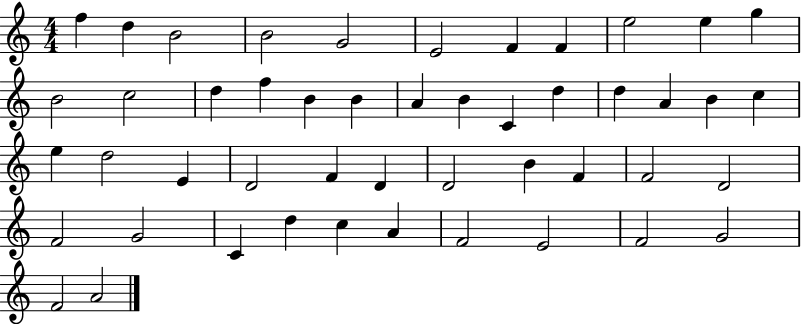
X:1
T:
M:4/4
L:1/8
K:C
f2 d2 B4 | B4 G4 | E4 F2 F2 | e4 e2 g2 |
B4 c4 | d2 f2 B2 B2 | A2 B2 C2 d2 | d2 A2 B2 c2 |
e2 d4 E2 | D4 F2 D2 | D4 B2 F2 | F4 D4 |
F4 G4 | C2 d2 c2 A2 | F4 E4 | F4 G4 |
F4 A4 |]